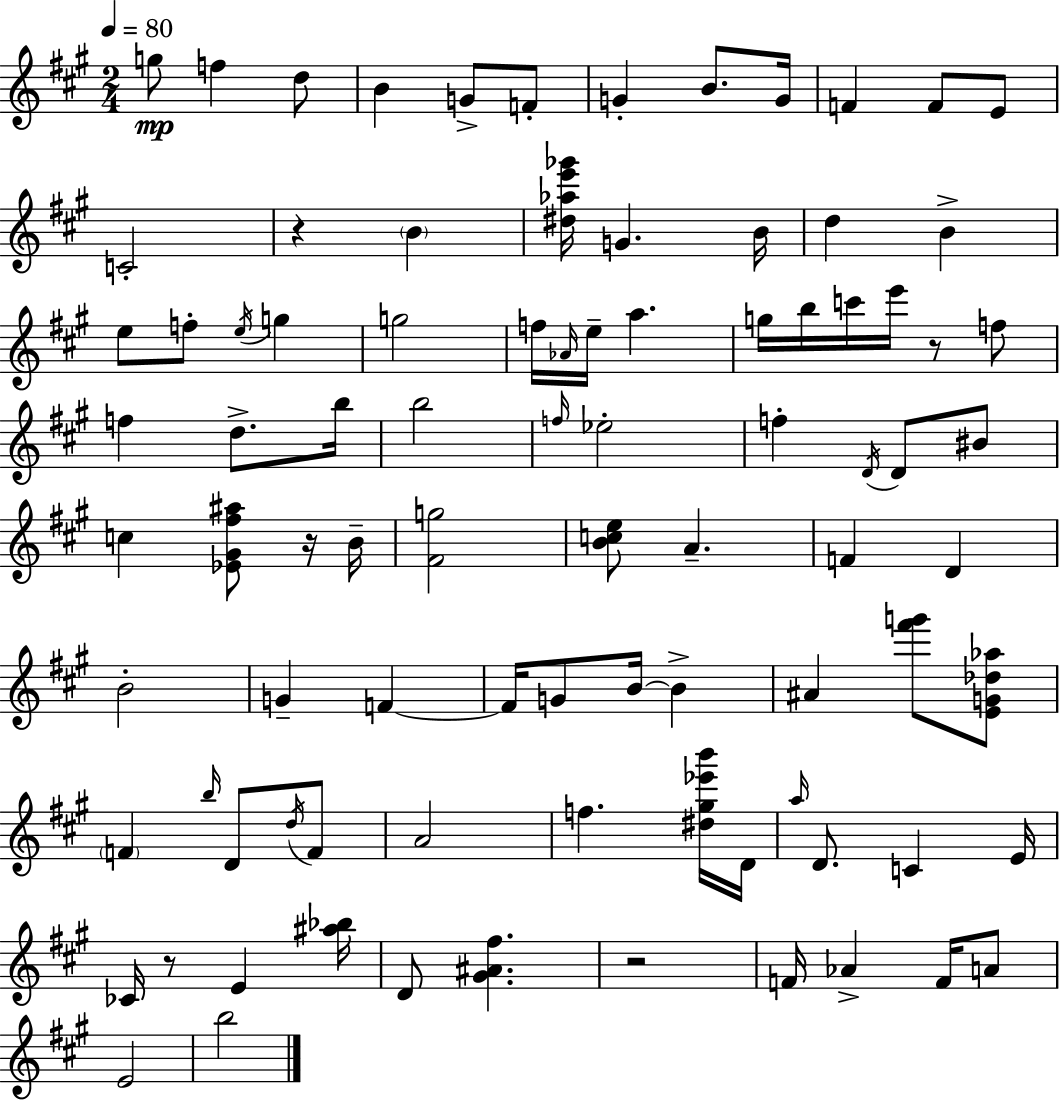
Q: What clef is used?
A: treble